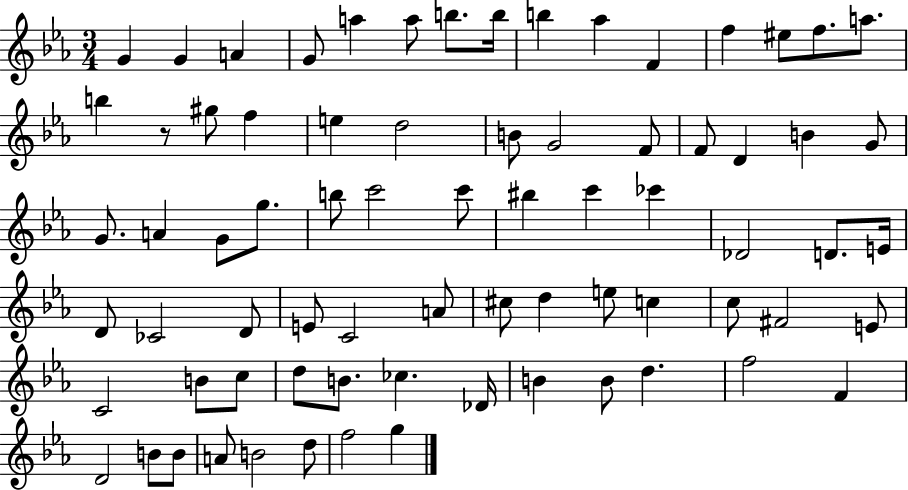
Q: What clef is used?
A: treble